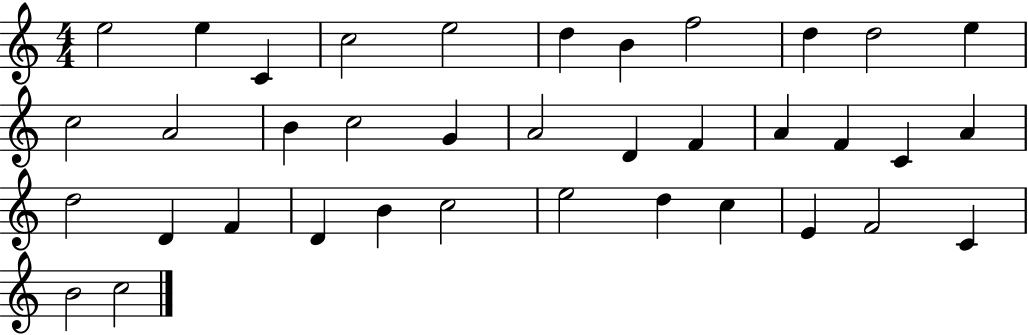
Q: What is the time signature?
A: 4/4